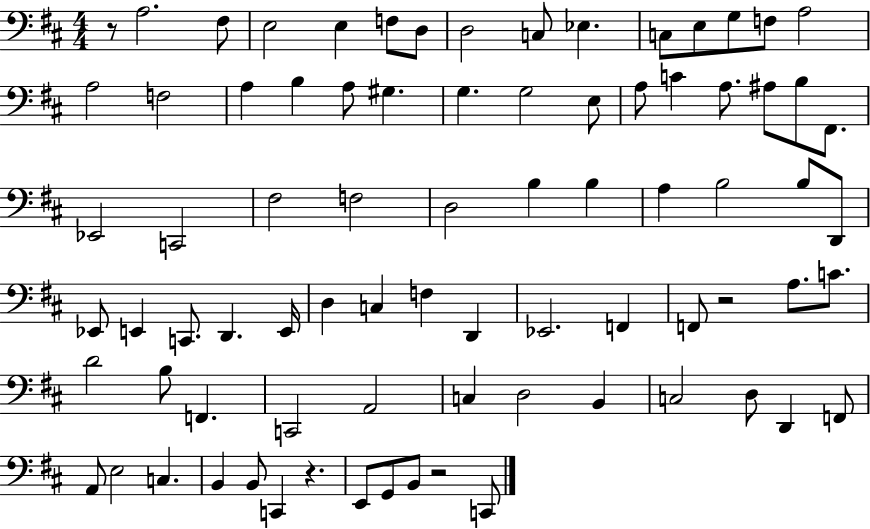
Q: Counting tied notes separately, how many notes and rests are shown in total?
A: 80